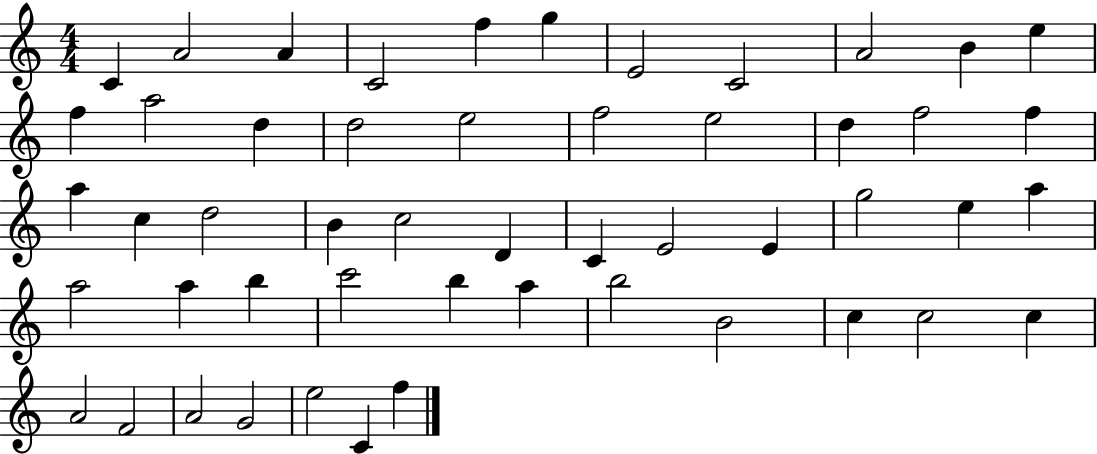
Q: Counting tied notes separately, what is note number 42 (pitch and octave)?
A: C5